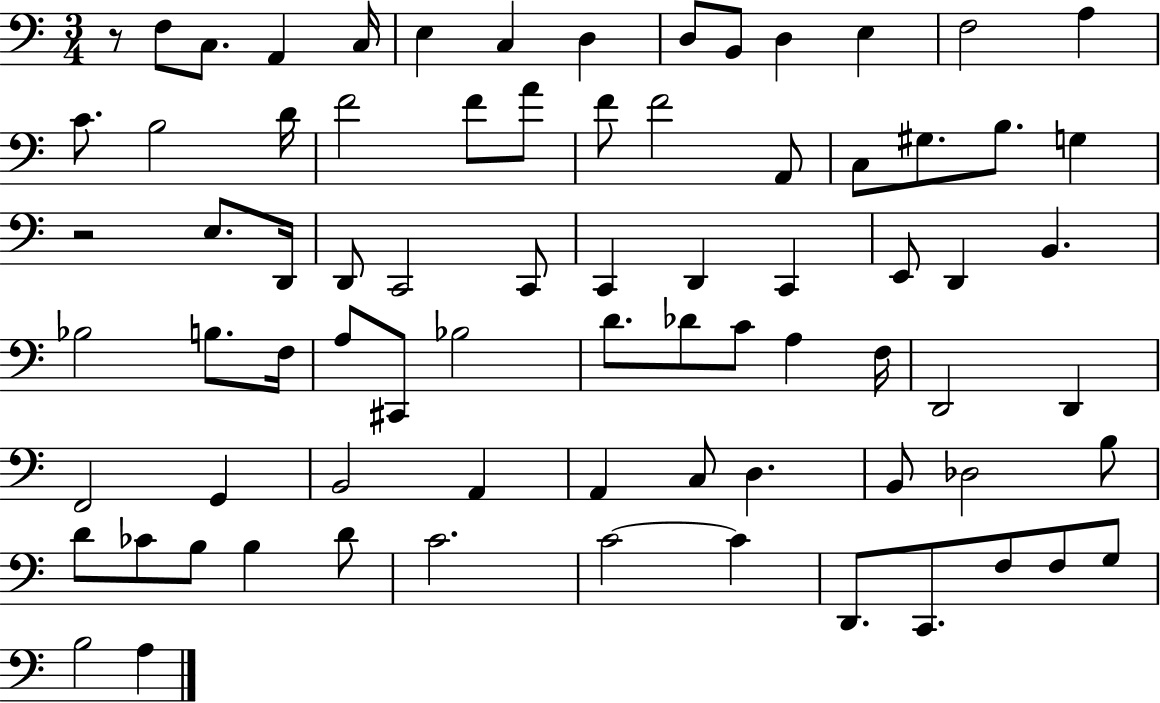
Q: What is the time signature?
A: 3/4